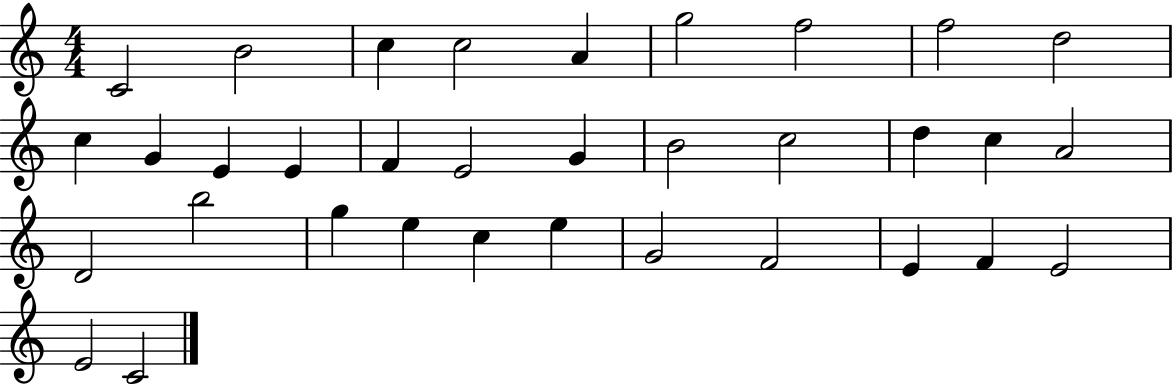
C4/h B4/h C5/q C5/h A4/q G5/h F5/h F5/h D5/h C5/q G4/q E4/q E4/q F4/q E4/h G4/q B4/h C5/h D5/q C5/q A4/h D4/h B5/h G5/q E5/q C5/q E5/q G4/h F4/h E4/q F4/q E4/h E4/h C4/h